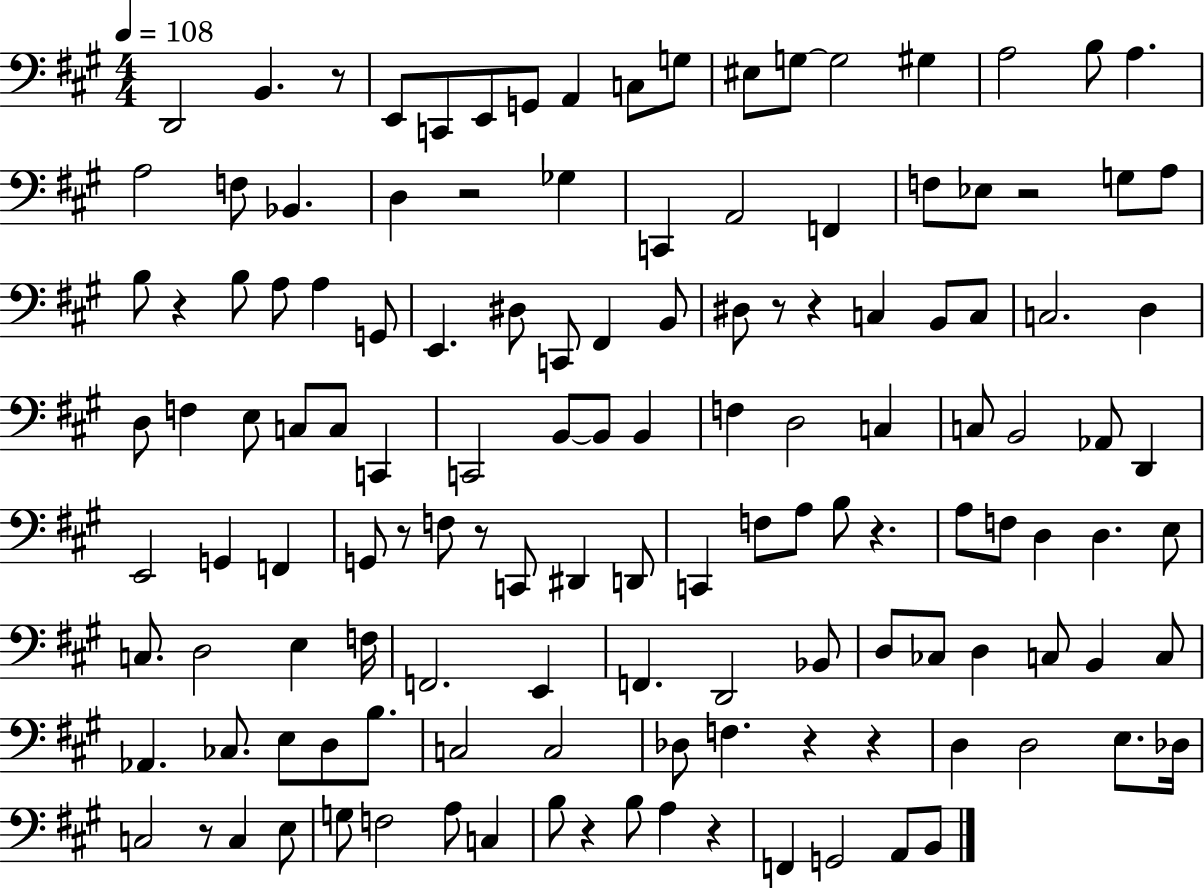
{
  \clef bass
  \numericTimeSignature
  \time 4/4
  \key a \major
  \tempo 4 = 108
  d,2 b,4. r8 | e,8 c,8 e,8 g,8 a,4 c8 g8 | eis8 g8~ g2 gis4 | a2 b8 a4. | \break a2 f8 bes,4. | d4 r2 ges4 | c,4 a,2 f,4 | f8 ees8 r2 g8 a8 | \break b8 r4 b8 a8 a4 g,8 | e,4. dis8 c,8 fis,4 b,8 | dis8 r8 r4 c4 b,8 c8 | c2. d4 | \break d8 f4 e8 c8 c8 c,4 | c,2 b,8~ b,8 b,4 | f4 d2 c4 | c8 b,2 aes,8 d,4 | \break e,2 g,4 f,4 | g,8 r8 f8 r8 c,8 dis,4 d,8 | c,4 f8 a8 b8 r4. | a8 f8 d4 d4. e8 | \break c8. d2 e4 f16 | f,2. e,4 | f,4. d,2 bes,8 | d8 ces8 d4 c8 b,4 c8 | \break aes,4. ces8. e8 d8 b8. | c2 c2 | des8 f4. r4 r4 | d4 d2 e8. des16 | \break c2 r8 c4 e8 | g8 f2 a8 c4 | b8 r4 b8 a4 r4 | f,4 g,2 a,8 b,8 | \break \bar "|."
}